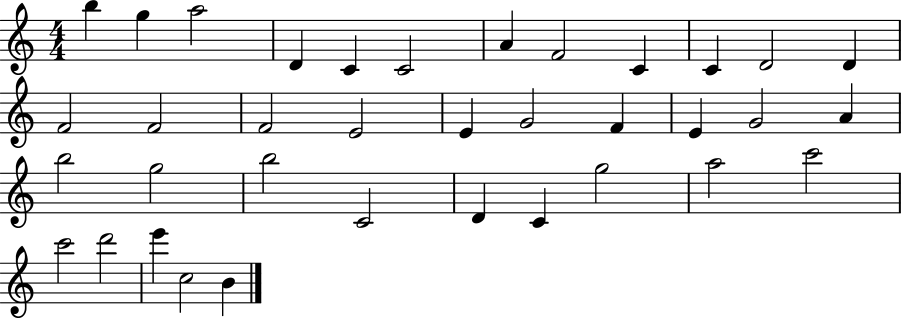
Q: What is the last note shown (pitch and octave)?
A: B4